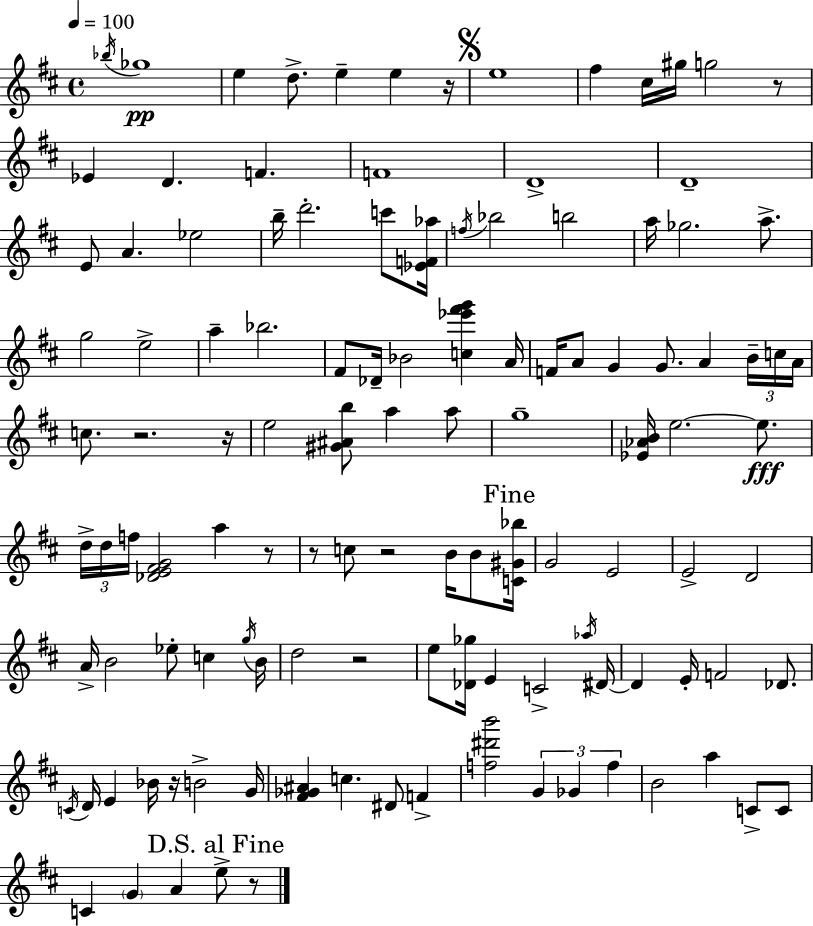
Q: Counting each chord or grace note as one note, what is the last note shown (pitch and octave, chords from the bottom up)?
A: E5